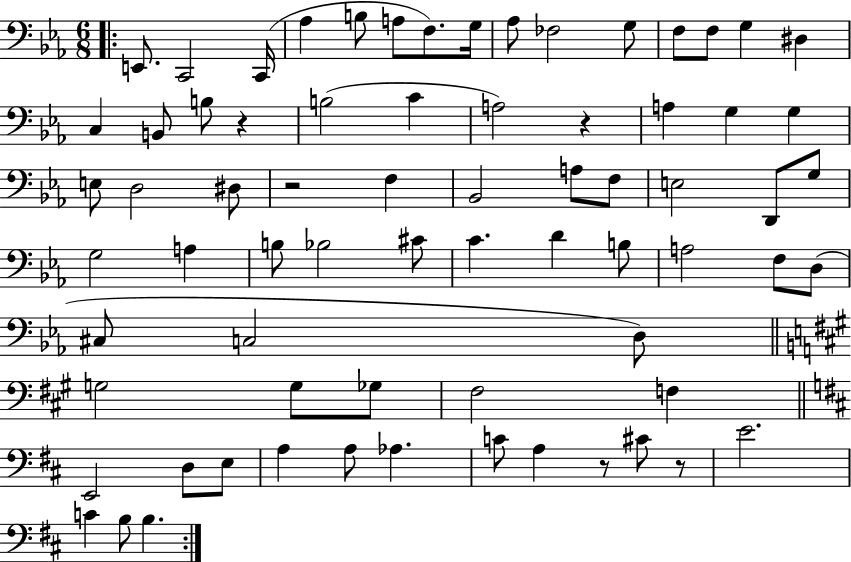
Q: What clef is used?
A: bass